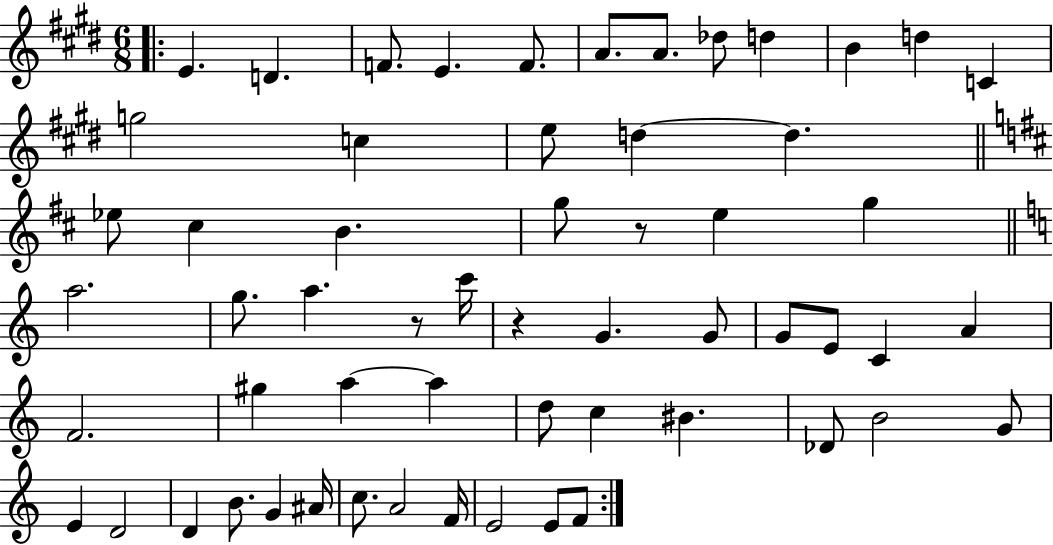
{
  \clef treble
  \numericTimeSignature
  \time 6/8
  \key e \major
  \repeat volta 2 { \bar ".|:" e'4. d'4. | f'8. e'4. f'8. | a'8. a'8. des''8 d''4 | b'4 d''4 c'4 | \break g''2 c''4 | e''8 d''4~ d''4. | \bar "||" \break \key d \major ees''8 cis''4 b'4. | g''8 r8 e''4 g''4 | \bar "||" \break \key c \major a''2. | g''8. a''4. r8 c'''16 | r4 g'4. g'8 | g'8 e'8 c'4 a'4 | \break f'2. | gis''4 a''4~ a''4 | d''8 c''4 bis'4. | des'8 b'2 g'8 | \break e'4 d'2 | d'4 b'8. g'4 ais'16 | c''8. a'2 f'16 | e'2 e'8 f'8 | \break }
}